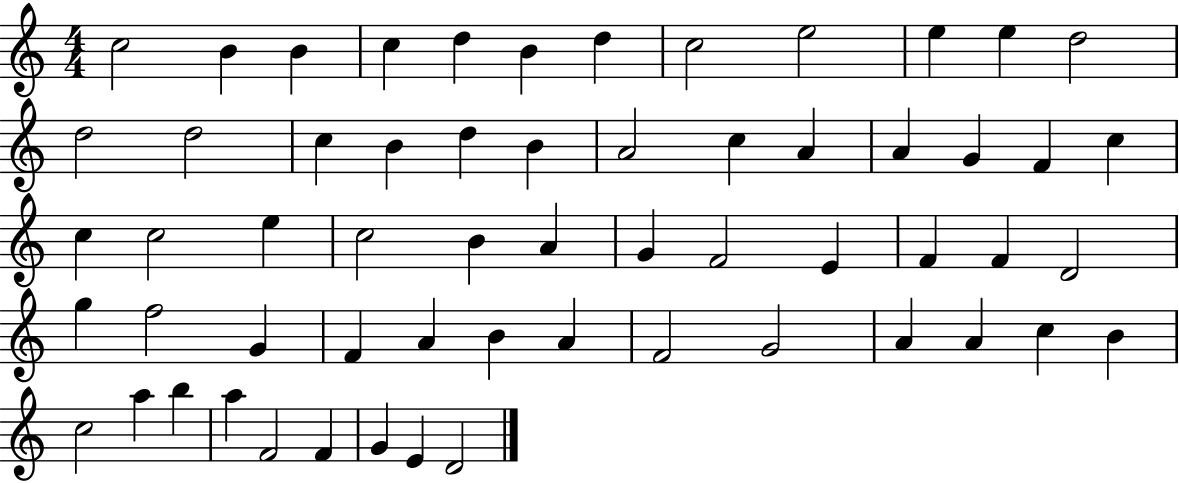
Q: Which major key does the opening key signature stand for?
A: C major